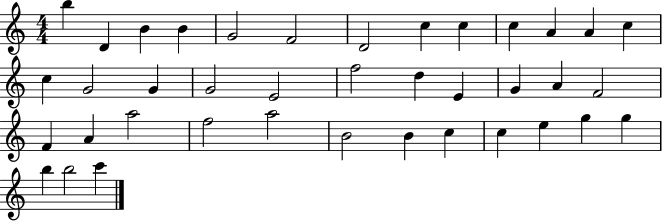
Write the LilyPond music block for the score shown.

{
  \clef treble
  \numericTimeSignature
  \time 4/4
  \key c \major
  b''4 d'4 b'4 b'4 | g'2 f'2 | d'2 c''4 c''4 | c''4 a'4 a'4 c''4 | \break c''4 g'2 g'4 | g'2 e'2 | f''2 d''4 e'4 | g'4 a'4 f'2 | \break f'4 a'4 a''2 | f''2 a''2 | b'2 b'4 c''4 | c''4 e''4 g''4 g''4 | \break b''4 b''2 c'''4 | \bar "|."
}